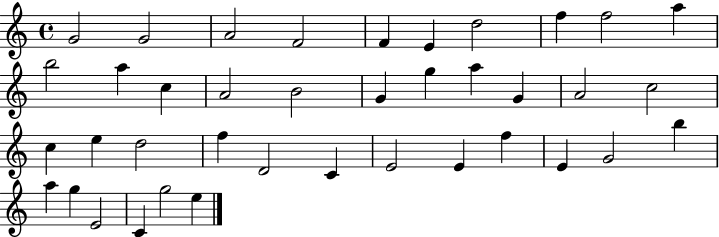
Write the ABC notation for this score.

X:1
T:
M:C
L:1/8
K:C
G4 G4 | A4 F4 | F2 E2 d4 | f2 f4 a2 |
b4 a2 c2 | A4 B4 | G2 g2 a2 G2 | A4 c4 |
c2 e2 d4 | f2 D4 C2 | E4 E2 f2 | E2 G4 b2 |
a2 g2 E4 | C2 g4 e2 |]